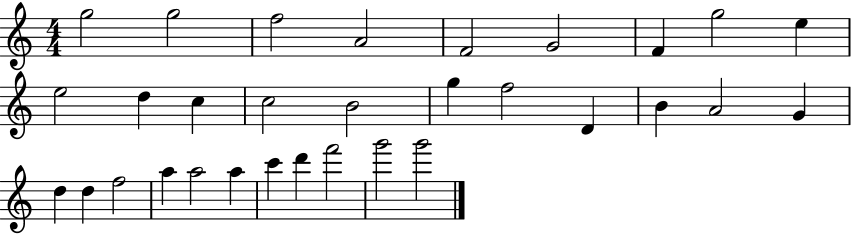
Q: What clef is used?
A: treble